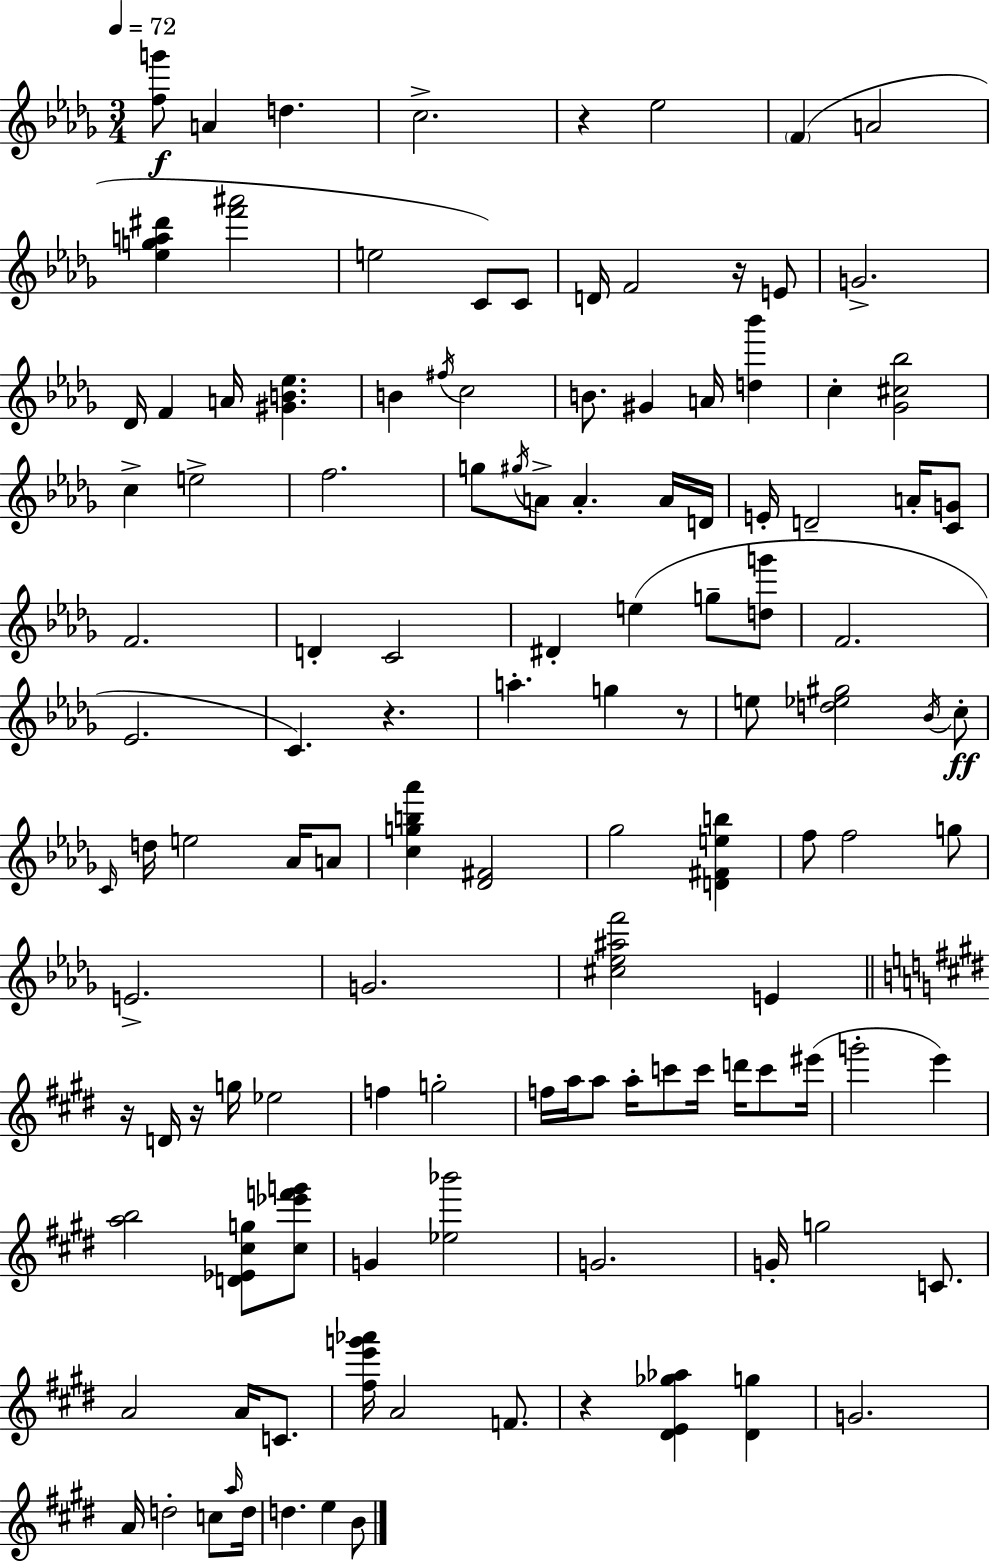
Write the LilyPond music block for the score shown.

{
  \clef treble
  \numericTimeSignature
  \time 3/4
  \key bes \minor
  \tempo 4 = 72
  <f'' g'''>8\f a'4 d''4. | c''2.-> | r4 ees''2 | \parenthesize f'4( a'2 | \break <ees'' g'' a'' dis'''>4 <f''' ais'''>2 | e''2 c'8) c'8 | d'16 f'2 r16 e'8 | g'2.-> | \break des'16 f'4 a'16 <gis' b' ees''>4. | b'4 \acciaccatura { fis''16 } c''2 | b'8. gis'4 a'16 <d'' bes'''>4 | c''4-. <ges' cis'' bes''>2 | \break c''4-> e''2-> | f''2. | g''8 \acciaccatura { gis''16 } a'8-> a'4.-. a'16 d'16 | e'16-. d'2-- a'16-. <c' g'>8 | \break f'2. | d'4-. c'2 | dis'4-. e''4( g''8-- <d'' g'''>8 | f'2. | \break ees'2. | c'4.) r4. | a''4.-. g''4 r8 | e''8 <d'' ees'' gis''>2 \acciaccatura { bes'16 } c''8-.\ff | \break \grace { c'16 } d''16 e''2 aes'16 a'8 | <c'' g'' b'' aes'''>4 <des' fis'>2 | ges''2 <d' fis' e'' b''>4 | f''8 f''2 g''8 | \break e'2.-> | g'2. | <cis'' ees'' ais'' f'''>2 e'4 | \bar "||" \break \key e \major r16 d'16 r16 g''16 ees''2 | f''4 g''2-. | f''16 a''16 a''8 a''16-. c'''8 c'''16 d'''16 c'''8 eis'''16( | g'''2-. e'''4) | \break <a'' b''>2 <d' ees' cis'' g''>8 <cis'' ees''' f''' g'''>8 | g'4 <ees'' bes'''>2 | g'2. | g'16-. g''2 c'8. | \break a'2 a'16 c'8. | <fis'' e''' g''' aes'''>16 a'2 f'8. | r4 <dis' e' ges'' aes''>4 <dis' g''>4 | g'2. | \break a'16 d''2-. c''8 \grace { a''16 } d''16 | d''4. e''4 b'8 | \bar "|."
}